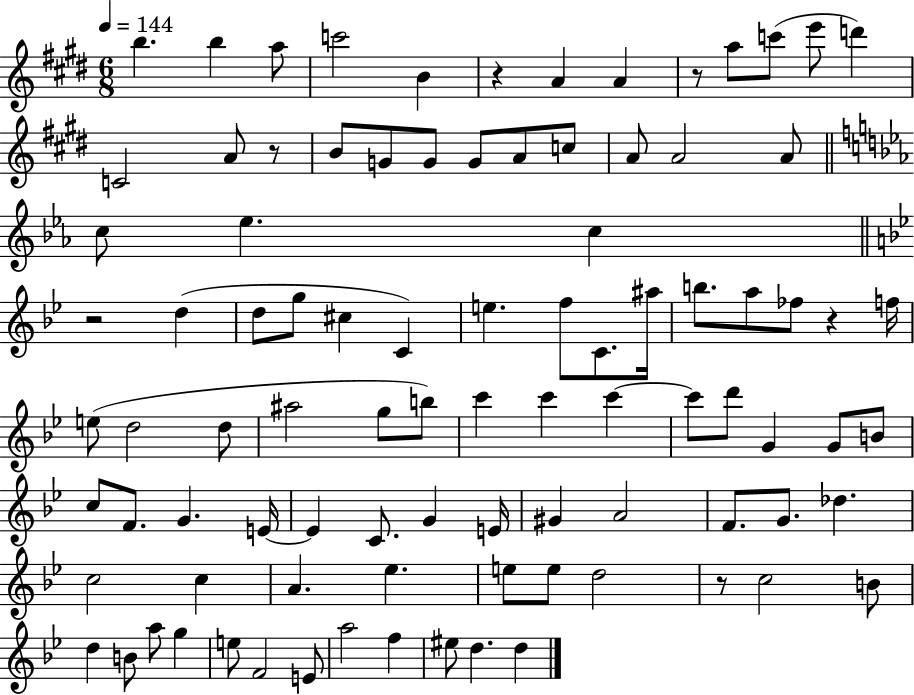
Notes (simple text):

B5/q. B5/q A5/e C6/h B4/q R/q A4/q A4/q R/e A5/e C6/e E6/e D6/q C4/h A4/e R/e B4/e G4/e G4/e G4/e A4/e C5/e A4/e A4/h A4/e C5/e Eb5/q. C5/q R/h D5/q D5/e G5/e C#5/q C4/q E5/q. F5/e C4/e. A#5/s B5/e. A5/e Fb5/e R/q F5/s E5/e D5/h D5/e A#5/h G5/e B5/e C6/q C6/q C6/q C6/e D6/e G4/q G4/e B4/e C5/e F4/e. G4/q. E4/s E4/q C4/e. G4/q E4/s G#4/q A4/h F4/e. G4/e. Db5/q. C5/h C5/q A4/q. Eb5/q. E5/e E5/e D5/h R/e C5/h B4/e D5/q B4/e A5/e G5/q E5/e F4/h E4/e A5/h F5/q E#5/e D5/q. D5/q